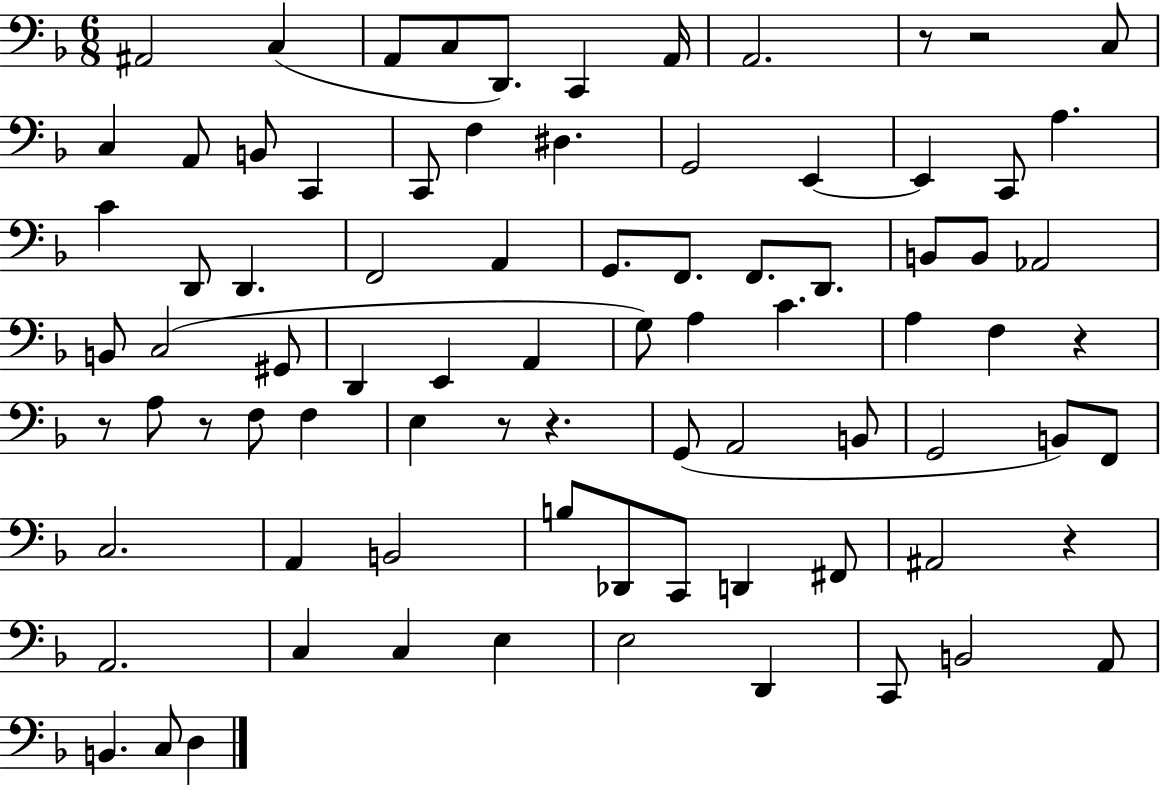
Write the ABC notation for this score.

X:1
T:
M:6/8
L:1/8
K:F clef=bass
^A,,4 (C,2 | A,, C, D,,3/2) C,,2 A,,/2 | A,,6 | z z4 C, |
C,2 A,, =B,, C,,2 | C,, F,2 ^D,3 | G,,4 E,,2- | E,,2 C,, A,3 |
C2 D,, D,,3 | F,,4 A,,2 | G,,3/2 F,,3/2 F,,3/2 D,,3/2 | =B,, =B,, _A,,4 |
=B,, (C,4 ^G,, | D,,2 E,,2 A,,2 | G,) A,2 C3 | A,2 F,2 z2 |
z A, z F, F,2 | E,2 z z3 | (G,, A,,4 =B,, | G,,4 =B,,) F,, |
C,6 | A,,2 =B,,4 | =B, _D,, C,, =D,,2 ^F,, | ^A,,4 z2 |
A,,6 | C,2 C,2 E,2 | E,4 D,,2 | C,, =B,,4 A,, |
=B,,3 C, D,2 |]